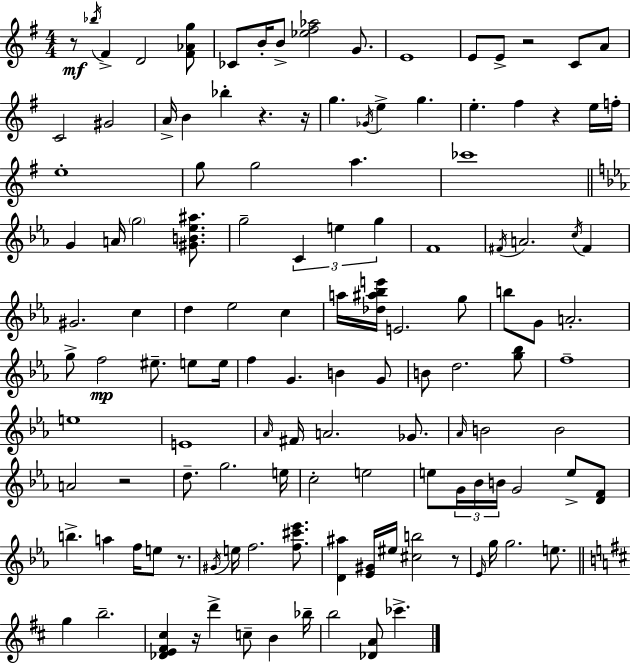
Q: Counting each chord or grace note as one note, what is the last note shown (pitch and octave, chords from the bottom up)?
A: Cb6